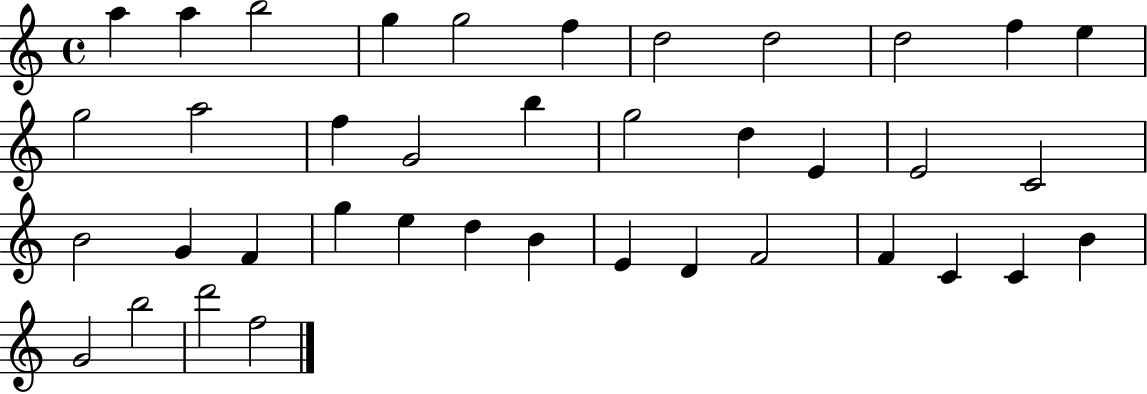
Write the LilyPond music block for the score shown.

{
  \clef treble
  \time 4/4
  \defaultTimeSignature
  \key c \major
  a''4 a''4 b''2 | g''4 g''2 f''4 | d''2 d''2 | d''2 f''4 e''4 | \break g''2 a''2 | f''4 g'2 b''4 | g''2 d''4 e'4 | e'2 c'2 | \break b'2 g'4 f'4 | g''4 e''4 d''4 b'4 | e'4 d'4 f'2 | f'4 c'4 c'4 b'4 | \break g'2 b''2 | d'''2 f''2 | \bar "|."
}